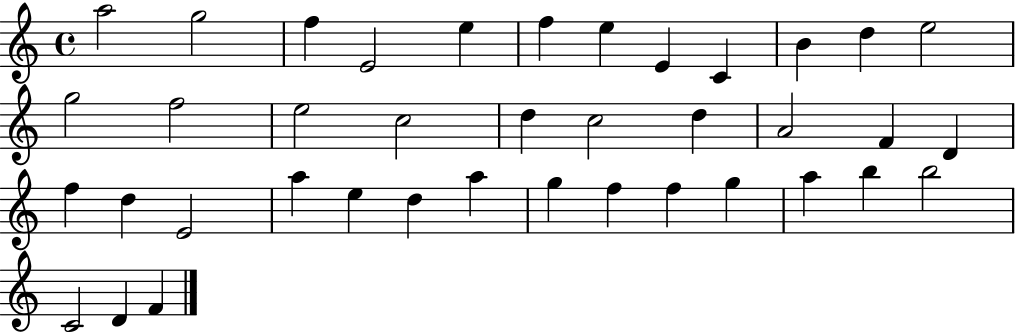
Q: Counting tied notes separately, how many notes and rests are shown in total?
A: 39